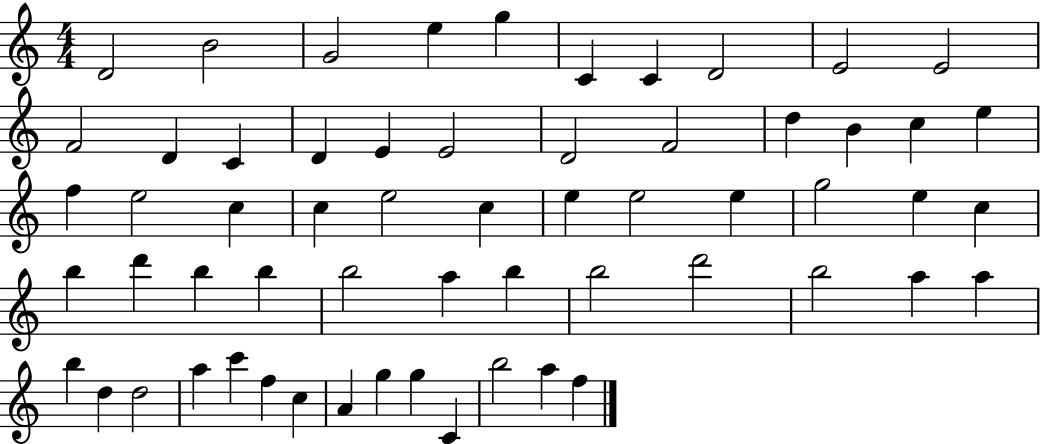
X:1
T:
M:4/4
L:1/8
K:C
D4 B4 | G4 e2 g2 | C2 C2 D4 | E4 E4 |
F4 D2 C2 | D2 E2 E4 | D4 F4 | d2 B2 c2 e2 |
f2 e4 c2 | c2 e4 c2 | e2 e4 e2 | g4 e2 c2 |
b2 d'2 b2 b2 | b4 a2 b2 | b4 d'4 | b4 a2 a2 |
b2 d2 d4 | a2 c'2 f2 c2 | A2 g2 g2 C2 | b4 a2 f2 |]